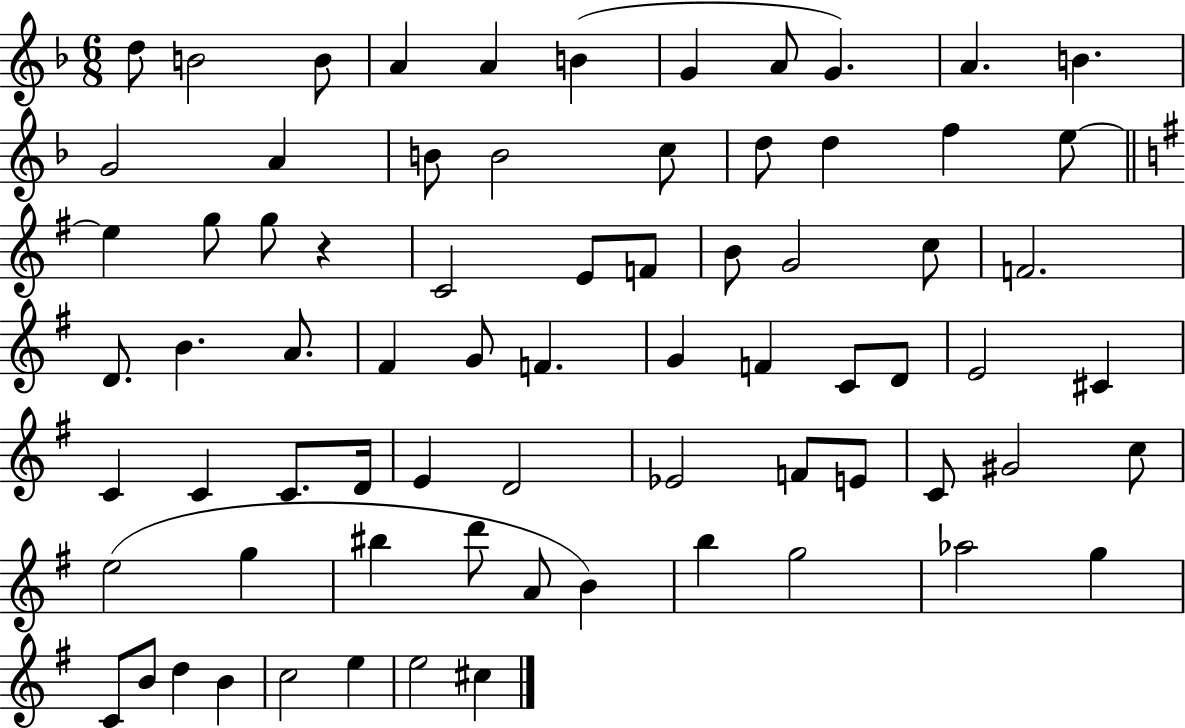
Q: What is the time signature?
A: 6/8